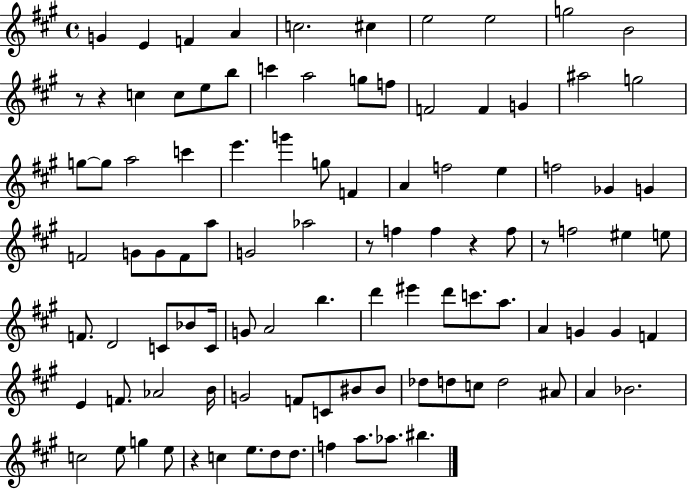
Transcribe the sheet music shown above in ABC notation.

X:1
T:
M:C
L:1/8
K:A
=G2 E2 =F2 A2 | =c6 ^c2 | e4 e4 | =g4 B4 |
z z2 =c2 =c e b | =c'2 a4 =g =f | =F4 =F2 =G2 | ^a4 =g4 |
=g- =g a4 =c'2 | e'3 =g'2 =g =F2 | A2 =f4 e2 | =f4 _G2 =G2 |
=F4 =G =G =F a | =G4 _a4 | z =f2 =f2 z2 =f | z =f4 ^e2 =e |
=F3/2 D4 =C _B =C/2 | =G A4 b3 | d'2 ^e'2 d' =c'3/2 a3/2 | A2 =G2 =G2 =F2 |
E2 =F3/2 _A4 B/2 | =G4 =F =C ^B ^B | _d =d =c =d4 ^A | A2 _B6 |
=c4 e =g2 e | z2 =c2 e3/2 d d3/2 | =f2 a3/2 _a3/2 ^b3 |]